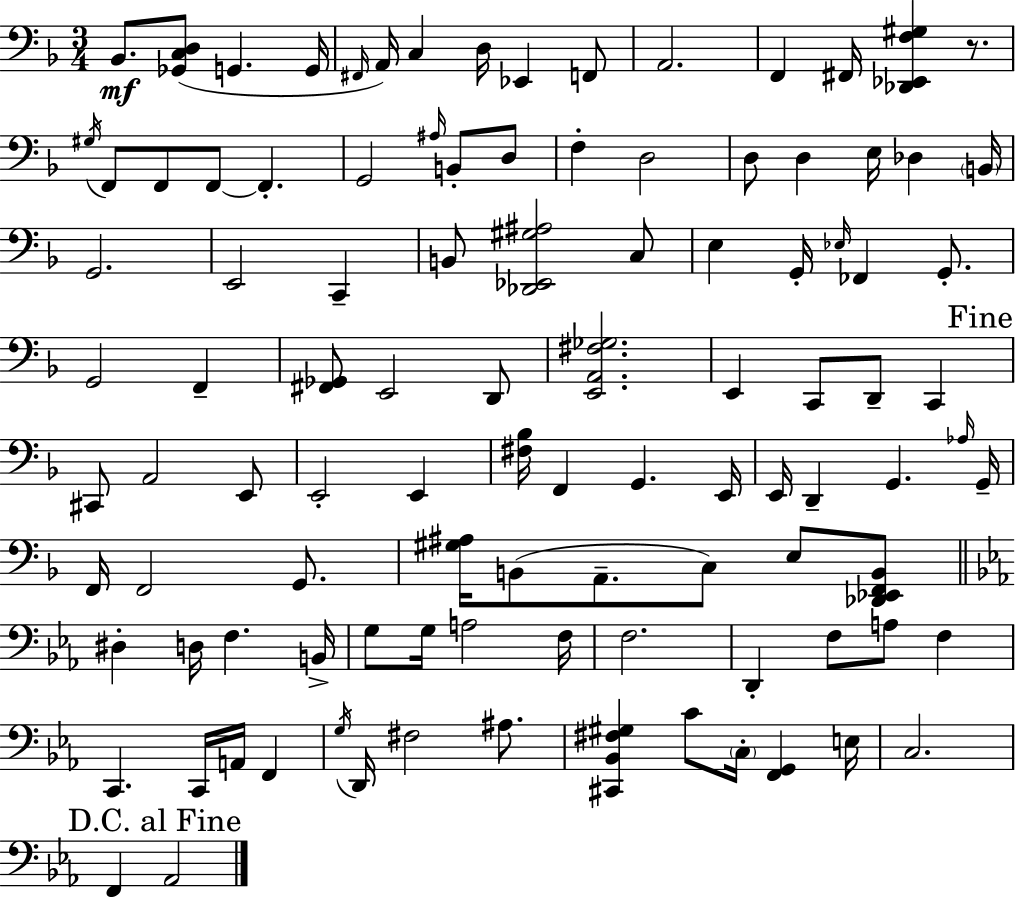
{
  \clef bass
  \numericTimeSignature
  \time 3/4
  \key f \major
  bes,8.\mf <ges, c d>8( g,4. g,16 | \grace { fis,16 }) a,16 c4 d16 ees,4 f,8 | a,2. | f,4 fis,16 <des, ees, f gis>4 r8. | \break \acciaccatura { gis16 } f,8 f,8 f,8~ f,4.-. | g,2 \grace { ais16 } b,8-. d8 | f4-. d2 | d8 d4 e16 des4 \parenthesize b,16 | \break g,2. | e,2 c,4-- | b,8 <des, ees, gis ais>2 c8 | e4 g,16-. \grace { ees16 } fes,4 g,8.-. | \break g,2 f,4-- | <fis, ges,>8 e,2 d,8 | <e, a, fis ges>2. | e,4 c,8 d,8-- c,4 | \break \once \override Score.RehearsalMark.break-visibility = #begin-of-line-invisible \once \override Score.RehearsalMark.self-alignment-X = #RIGHT \mark "Fine" cis,8 a,2 e,8 | e,2-. e,4 | <fis bes>16 f,4 g,4. e,16 | e,16 d,4-- g,4. \grace { aes16 } g,16-- | \break f,16 f,2 g,8. | <gis ais>16 b,8( a,8.-- c8) e8 <des, ees, f, b,>8 | \bar "||" \break \key ees \major dis4-. d16 f4. b,16-> | g8 g16 a2 f16 | f2. | d,4-. f8 a8 f4 | \break c,4. c,16 a,16 f,4 | \acciaccatura { g16 } d,16 fis2 ais8. | <cis, bes, fis gis>4 c'8 \parenthesize c16-. <f, g,>4 e16 | c2. | \break f,4 aes,2 | \once \override Score.RehearsalMark.break-visibility = #begin-of-line-invisible \once \override Score.RehearsalMark.self-alignment-X = #RIGHT \mark "D.C. al Fine" \bar "|."
}